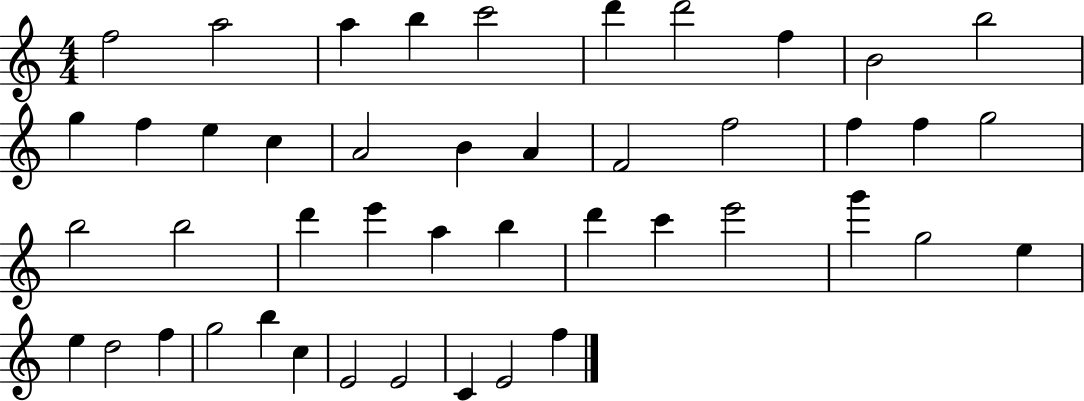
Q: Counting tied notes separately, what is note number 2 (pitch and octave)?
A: A5